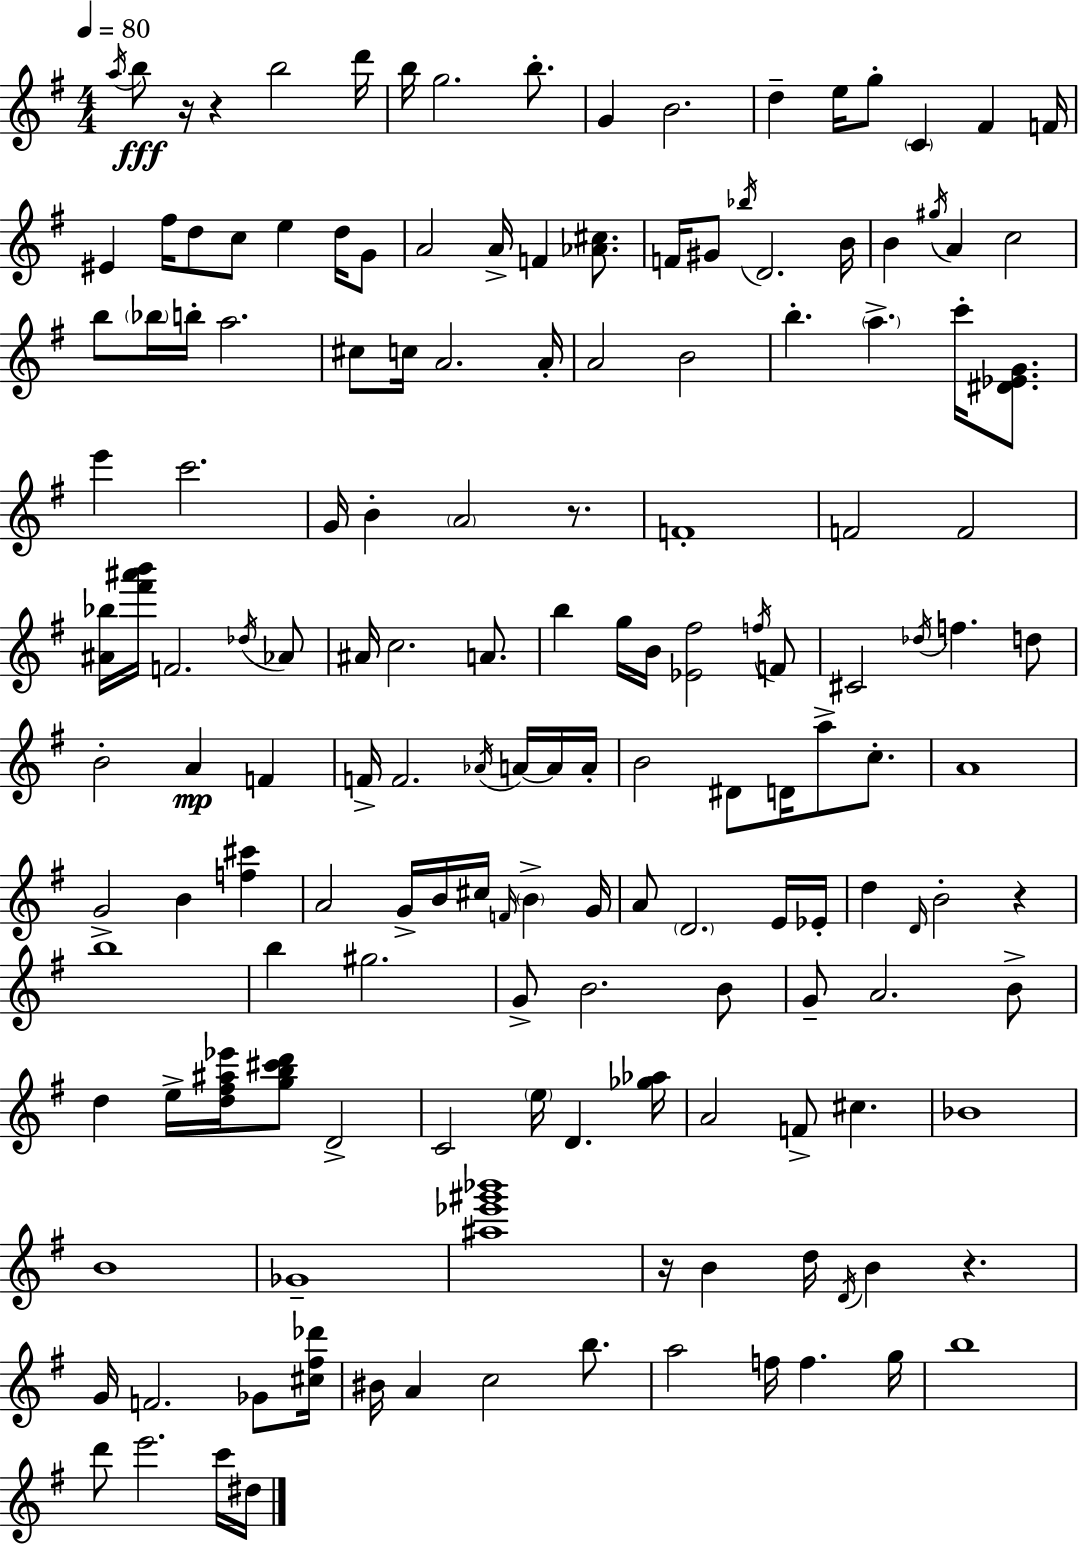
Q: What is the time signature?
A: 4/4